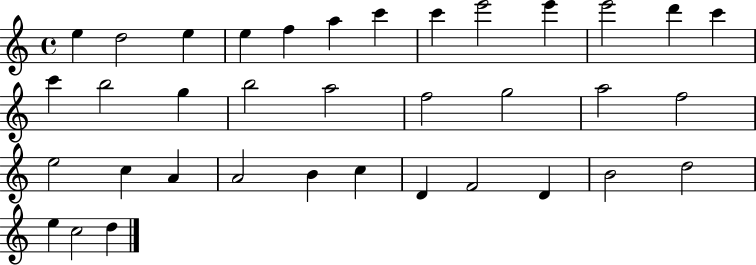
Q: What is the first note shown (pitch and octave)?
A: E5